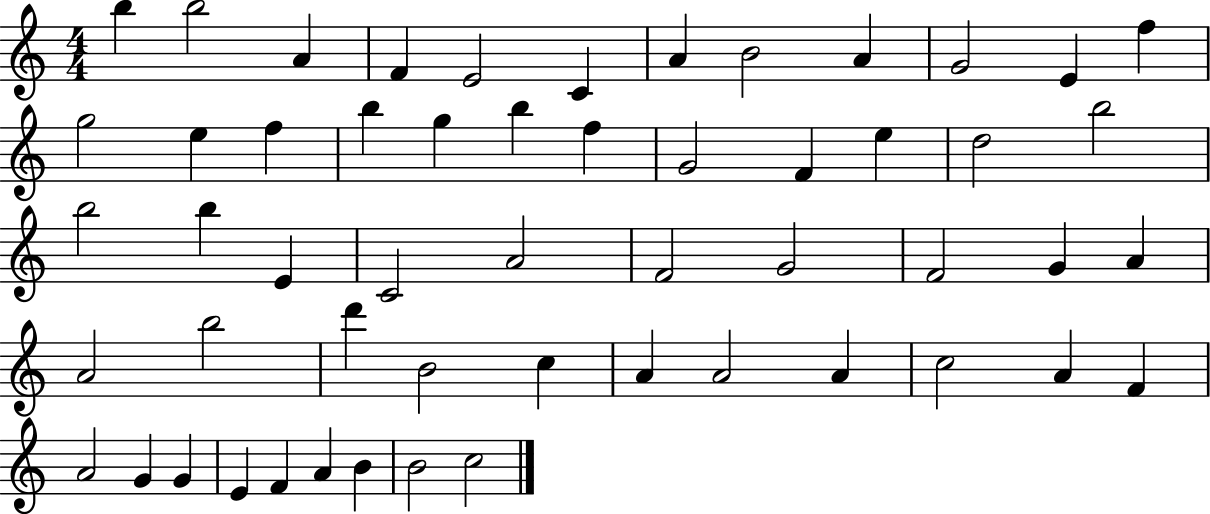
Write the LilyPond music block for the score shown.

{
  \clef treble
  \numericTimeSignature
  \time 4/4
  \key c \major
  b''4 b''2 a'4 | f'4 e'2 c'4 | a'4 b'2 a'4 | g'2 e'4 f''4 | \break g''2 e''4 f''4 | b''4 g''4 b''4 f''4 | g'2 f'4 e''4 | d''2 b''2 | \break b''2 b''4 e'4 | c'2 a'2 | f'2 g'2 | f'2 g'4 a'4 | \break a'2 b''2 | d'''4 b'2 c''4 | a'4 a'2 a'4 | c''2 a'4 f'4 | \break a'2 g'4 g'4 | e'4 f'4 a'4 b'4 | b'2 c''2 | \bar "|."
}